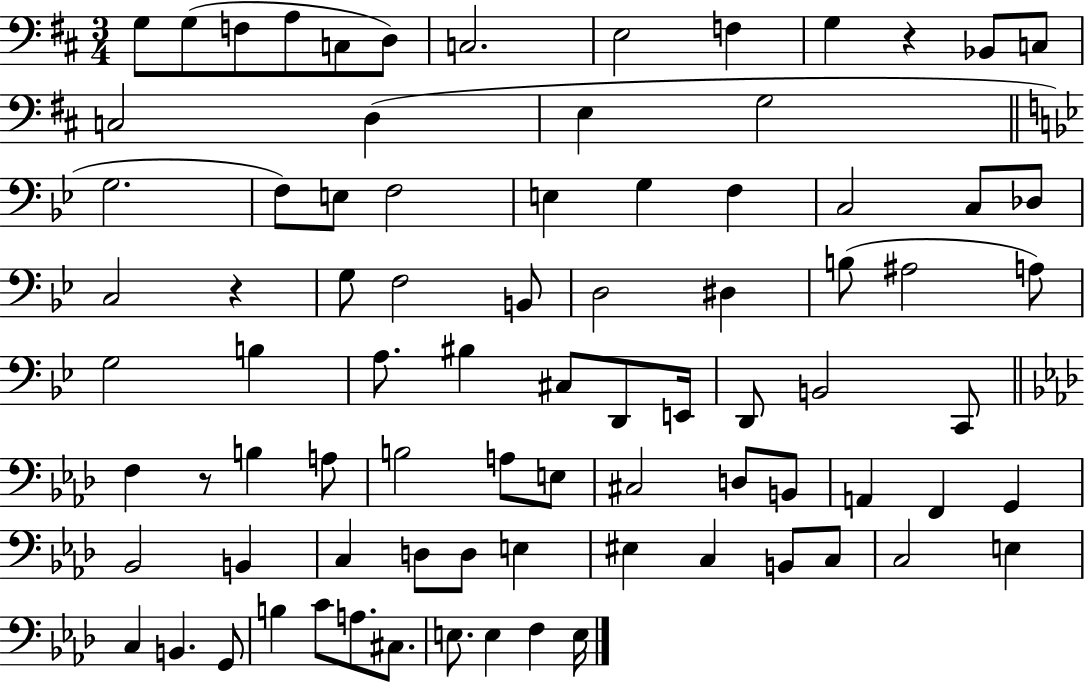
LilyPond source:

{
  \clef bass
  \numericTimeSignature
  \time 3/4
  \key d \major
  g8 g8( f8 a8 c8 d8) | c2. | e2 f4 | g4 r4 bes,8 c8 | \break c2 d4( | e4 g2 | \bar "||" \break \key g \minor g2. | f8) e8 f2 | e4 g4 f4 | c2 c8 des8 | \break c2 r4 | g8 f2 b,8 | d2 dis4 | b8( ais2 a8) | \break g2 b4 | a8. bis4 cis8 d,8 e,16 | d,8 b,2 c,8 | \bar "||" \break \key f \minor f4 r8 b4 a8 | b2 a8 e8 | cis2 d8 b,8 | a,4 f,4 g,4 | \break bes,2 b,4 | c4 d8 d8 e4 | eis4 c4 b,8 c8 | c2 e4 | \break c4 b,4. g,8 | b4 c'8 a8. cis8. | e8. e4 f4 e16 | \bar "|."
}